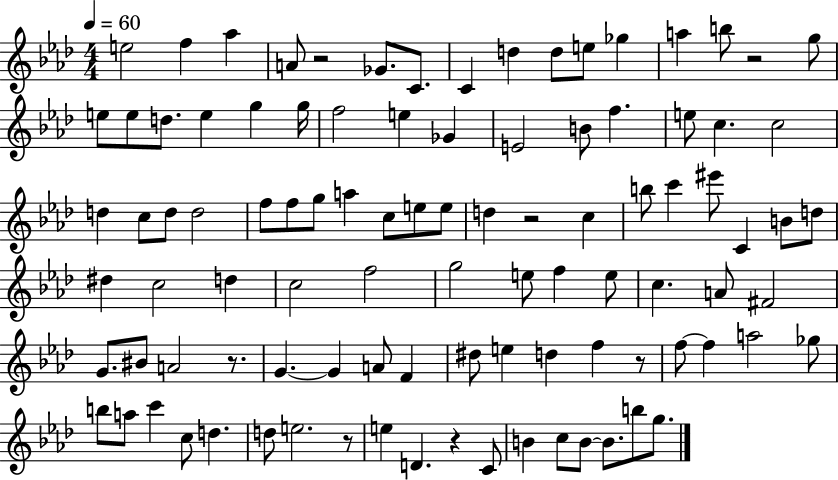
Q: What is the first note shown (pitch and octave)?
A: E5